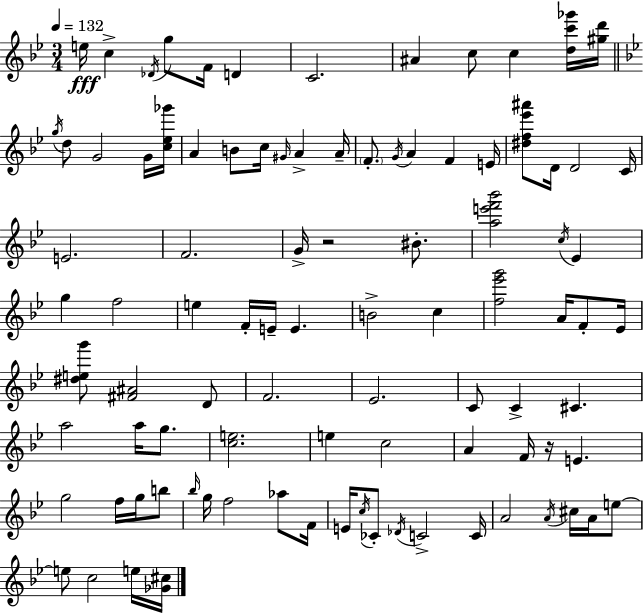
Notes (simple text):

E5/s C5/q {Db4/s} G5/e F4/s D4/q C4/h. A#4/q C5/e C5/q [D5,C6,Gb6]/s [G#5,D6]/s {G5/s} D5/e G4/h G4/s [C5,Eb5,Gb6]/s A4/q B4/e C5/s {G#4/s} A4/q A4/s F4/e. {G4/s} A4/q F4/q E4/s [D#5,F5,Eb6,A#6]/e D4/s D4/h C4/s E4/h. F4/h. G4/s R/h B#4/e. [A5,E6,F6,Bb6]/h {C5/s} Eb4/q G5/q F5/h E5/q F4/s E4/s E4/q. B4/h C5/q [F5,Eb6,G6]/h A4/s F4/e Eb4/s [D#5,E5,G6]/e [F#4,A#4]/h D4/e F4/h. Eb4/h. C4/e C4/q C#4/q. A5/h A5/s G5/e. [C5,E5]/h. E5/q C5/h A4/q F4/s R/s E4/q. G5/h F5/s G5/s B5/e {Bb5/s} G5/s F5/h Ab5/e F4/s E4/s {C5/s} Cb4/e {Db4/s} C4/h C4/s A4/h {A4/s} C#5/s A4/s E5/e E5/e C5/h E5/s [Gb4,C#5]/s